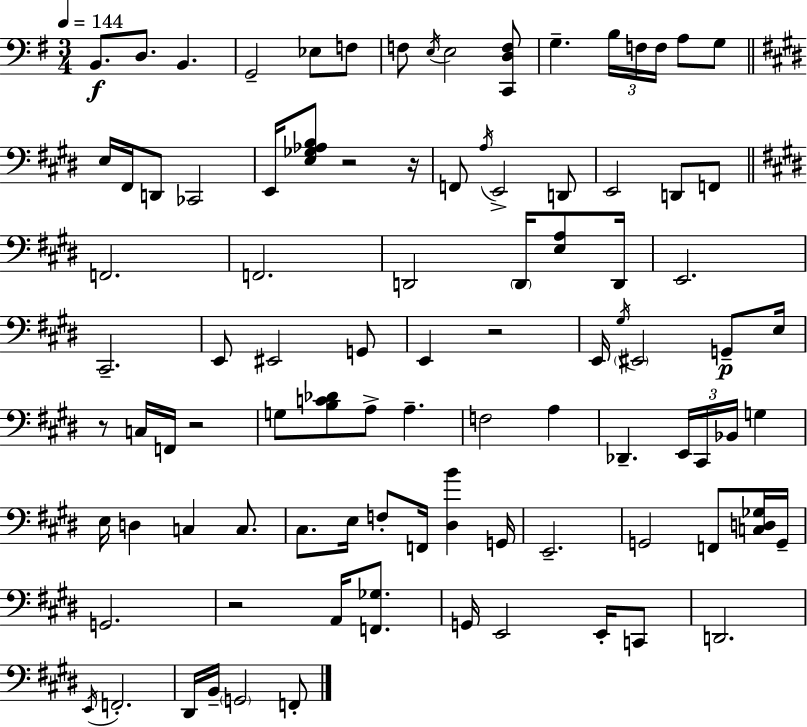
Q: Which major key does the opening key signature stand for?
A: G major